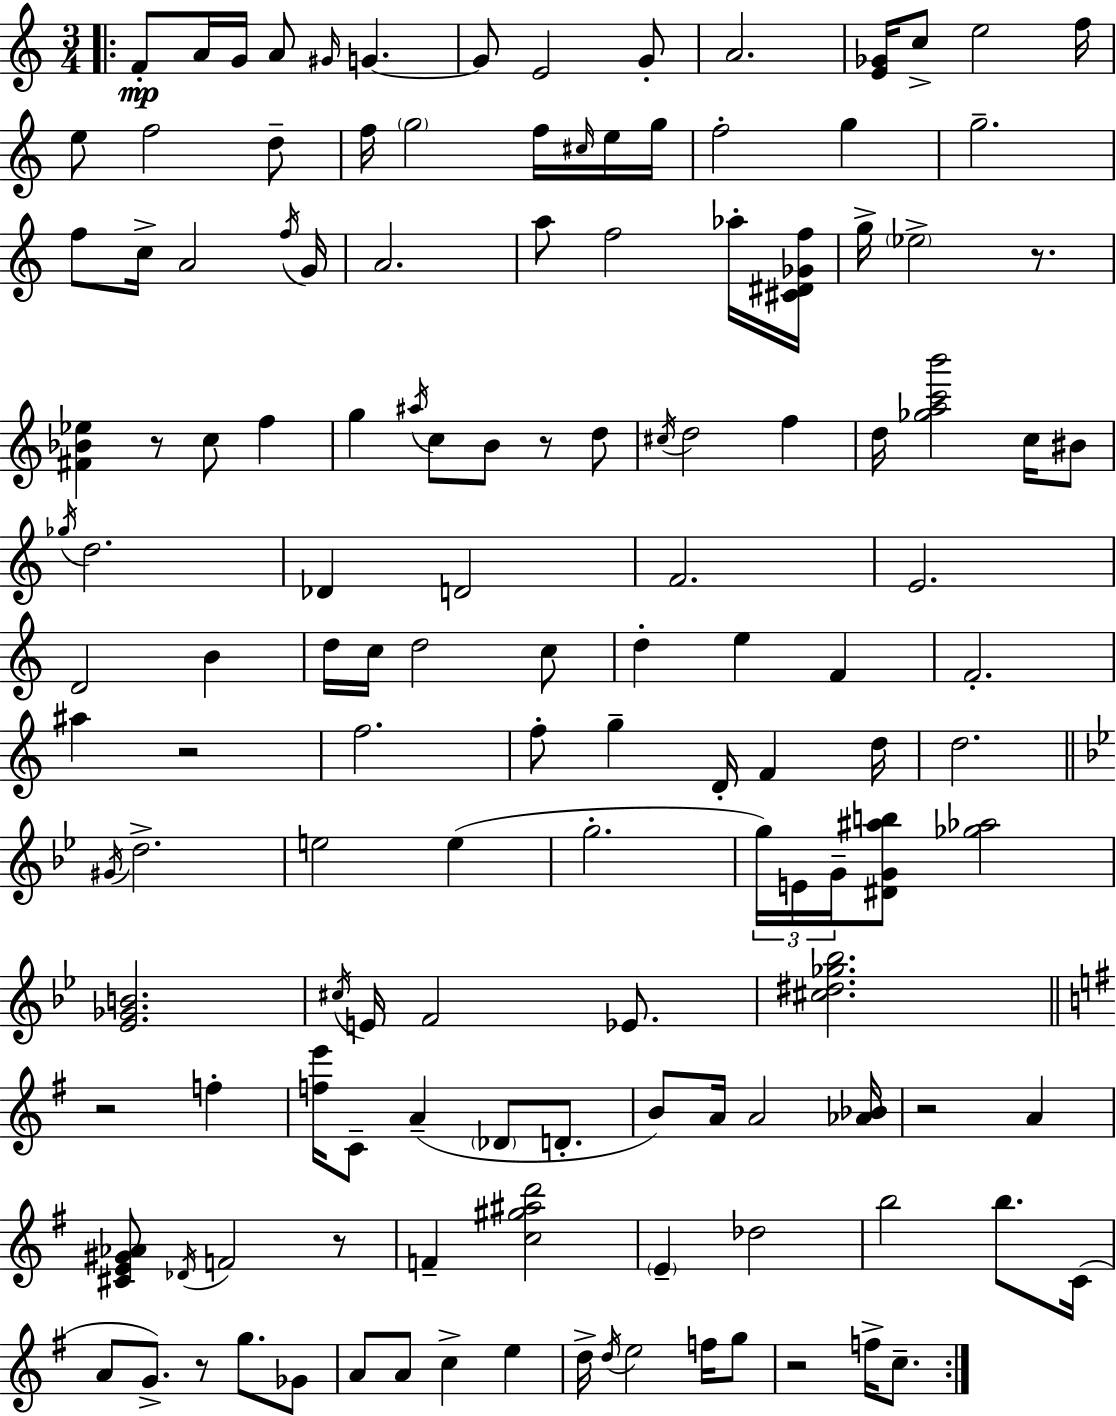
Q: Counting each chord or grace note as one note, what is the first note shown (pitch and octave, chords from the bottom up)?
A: F4